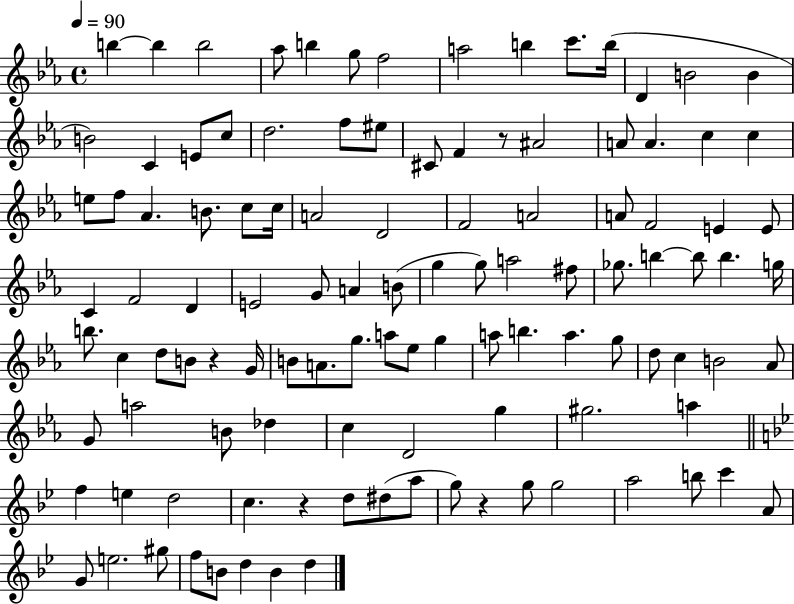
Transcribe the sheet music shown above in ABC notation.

X:1
T:
M:C
L:1/8
Q:1/4=90
K:Eb
=b2- =b2 =b4 | a =b2 g f4 | =a4 =b2 c'3/2 (=b/2 | D2 =B4 =B2 |
=B4) C2 =E c | d6 f ^e | ^C F2 z ^A4 | =A =A3 c2 c2 |
=e f A3 =B3/2 c c/2 | =A4 D4 | F4 =A4 | =A F4 =E2 =E |
C2 F4 D2 | =E4 G =A2 (=B | g2 g) =a4 ^f | _g3/2 =b2- =b =b3 =g/2 |
=b3/2 c2 d =B z2 G/2 | =B =A3/2 g3/2 =a e g2 | =a =b3 =a3 g | d c2 =B4 A |
G =a4 =B _d2 | c2 D4 g2 | ^g6 =a2 ||
K:Gm
f2 =e2 d4 | c3 z2 d (^d a | g) z2 g g4 | a4 =b c'2 A |
G =e6 ^g | f =B d2 =B2 d2 |]